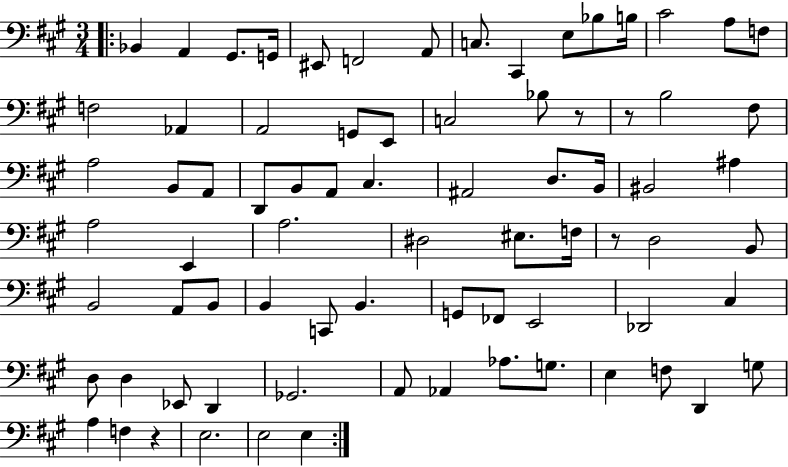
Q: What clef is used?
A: bass